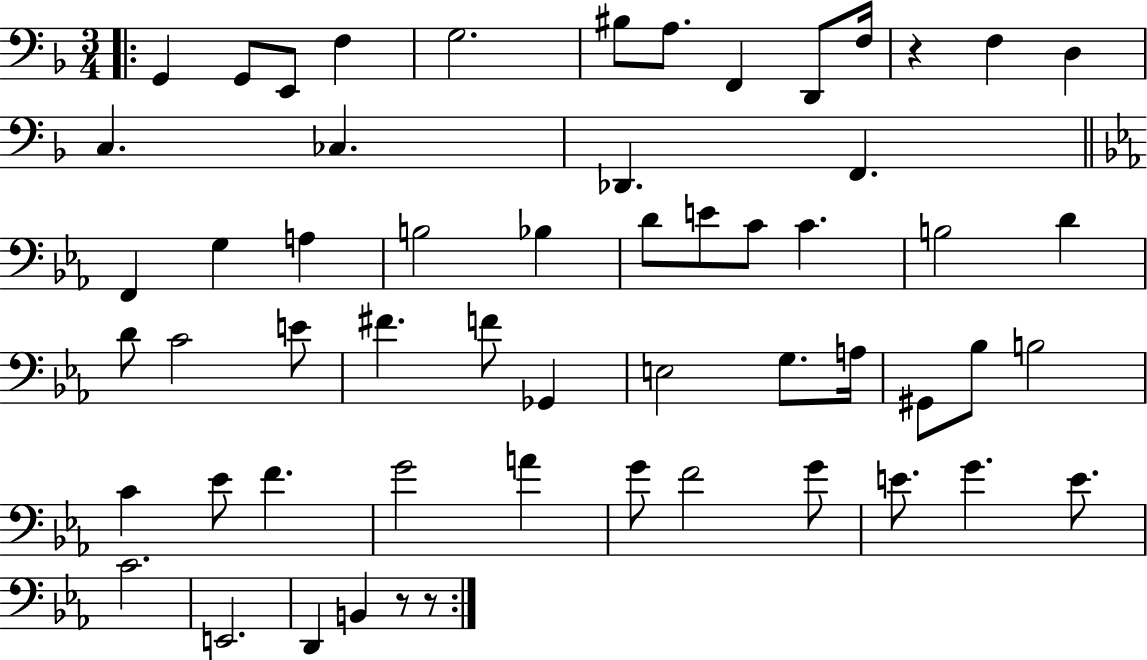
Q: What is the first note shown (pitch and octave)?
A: G2